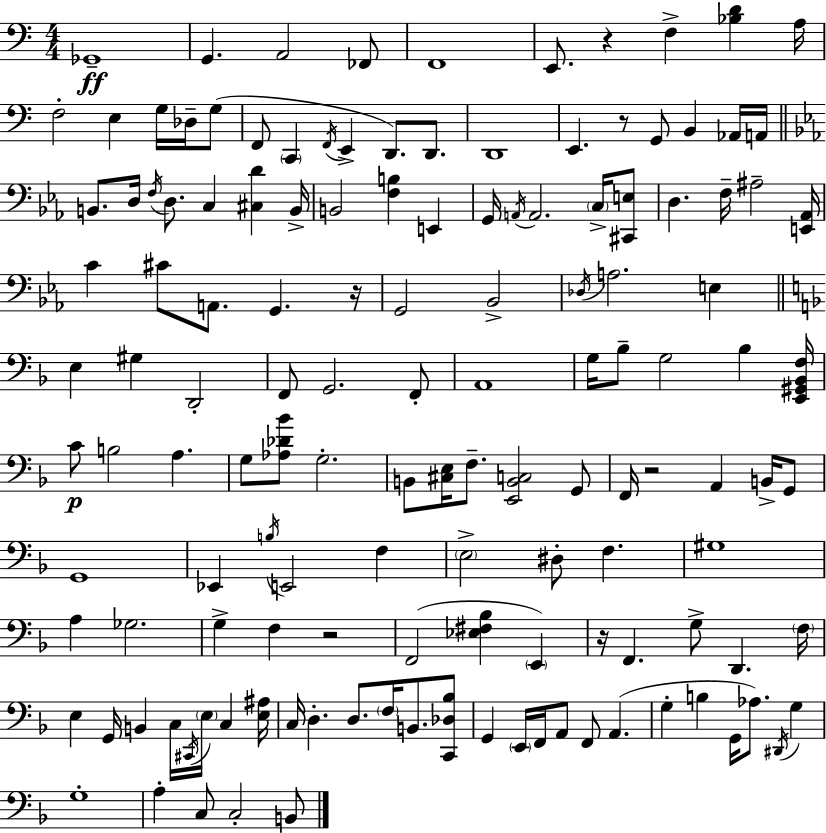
{
  \clef bass
  \numericTimeSignature
  \time 4/4
  \key c \major
  ges,1--\ff | g,4. a,2 fes,8 | f,1 | e,8. r4 f4-> <bes d'>4 a16 | \break f2-. e4 g16 des16-- g8( | f,8 \parenthesize c,4 \acciaccatura { f,16 } e,4-> d,8.) d,8. | d,1 | e,4. r8 g,8 b,4 aes,16 a,16 | \break \bar "||" \break \key ees \major b,8. d16 \acciaccatura { f16 } d8. c4 <cis d'>4 b,16-> | b,2 <f b>4 e,4 | g,16 \acciaccatura { a,16 } a,2. \parenthesize c16-> <cis, e>8 | d4. f16-- ais2-- <e, aes,>16 | \break c'4 cis'8 a,8. g,4. r16 | g,2 bes,2-> | \acciaccatura { des16 } a2. e4 | \bar "||" \break \key d \minor e4 gis4 d,2-. | f,8 g,2. f,8-. | a,1 | g16 bes8-- g2 bes4 <e, gis, bes, f>16 | \break c'8\p b2 a4. | g8 <aes des' bes'>8 g2.-. | b,8 <cis e>16 f8.-- <e, b, c>2 g,8 | f,16 r2 a,4 b,16-> g,8 | \break g,1 | ees,4 \acciaccatura { b16 } e,2 f4 | \parenthesize e2-> dis8-. f4. | gis1 | \break a4 ges2. | g4-> f4 r2 | f,2( <ees fis bes>4 \parenthesize e,4) | r16 f,4. g8-> d,4. \parenthesize f16 | \break e4 g,16 b,4 c16 \acciaccatura { cis,16 } \parenthesize e16 c4 <e ais>16 | c16 d4.-. d8. \parenthesize f16 b,8. <c, des bes>8 | g,4 \parenthesize e,16 f,16 a,8 f,8 a,4.( | g4-. b4 g,16 aes8.) \acciaccatura { dis,16 } g4 | \break g1-. | a4-. c8 c2-. b,8 | \bar "|."
}